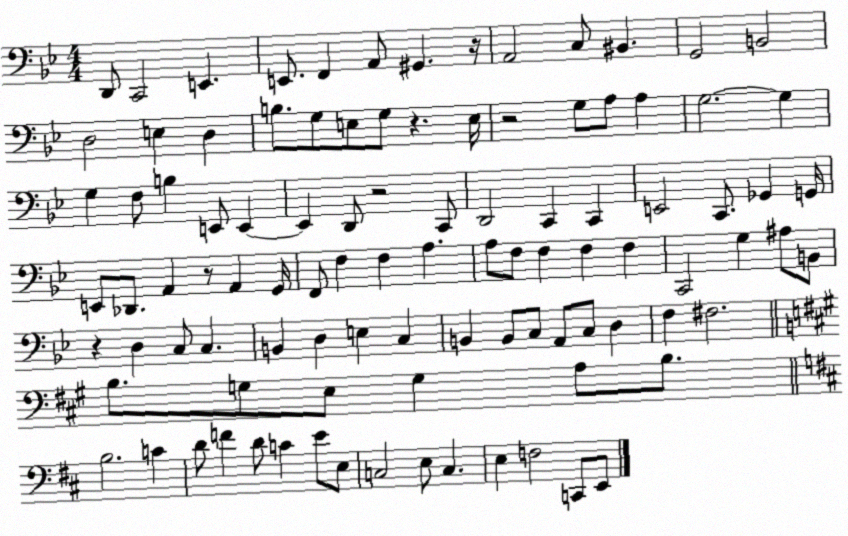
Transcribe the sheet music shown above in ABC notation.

X:1
T:
M:4/4
L:1/8
K:Bb clef=bass
D,, C,,4 =E,,3 | =E,,3/2 F,,2 A,, ^G,,3 z/2 | A,,4 C, ^B,,3 | G,,4 =B,,4 |
D,4 =E,2 D,2 | =B,3/2 G, =E, G, z3 =E,/2 | z4 G, A, A,2 | G,6- G,2 |
G,2 F, =B,2 =E,, =E,,2- | =E,,2 D,, z4 C,, | D,,4 C,,2 C,,2 | =E,,4 C,,3/2 _G,,2 =G,,/2 |
=E,, _D,,3/2 A,,2 z A,,2 G,,/2 | F,, F,2 F,2 A,3 | A, F, F,2 F,2 F,2 | C,,4 G,2 ^A, =B,, |
z2 D,2 C, C,3 | =B,,2 D,2 =E,2 C,2 | =B,,2 =B,, C, A,, C, D,2 | F,2 ^F,6 ||
K:A clef=bass
B,3/2 =G, E, =G,2 A, B,3/2 ||
K:Bm clef=bass
B,6 =C2 | D =F2 D =C2 E E, | =C,4 E, =C,3 | E,2 =F,4 =C,, E,, |]